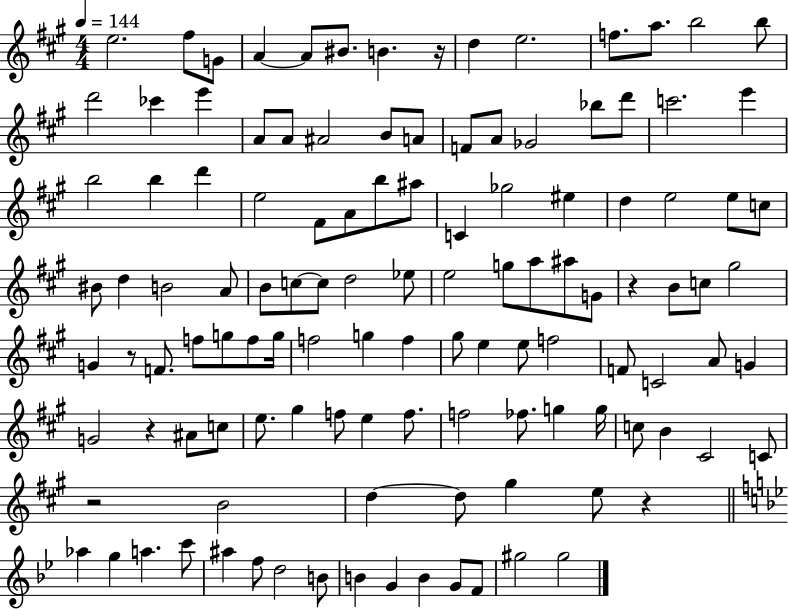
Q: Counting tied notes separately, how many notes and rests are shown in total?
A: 119